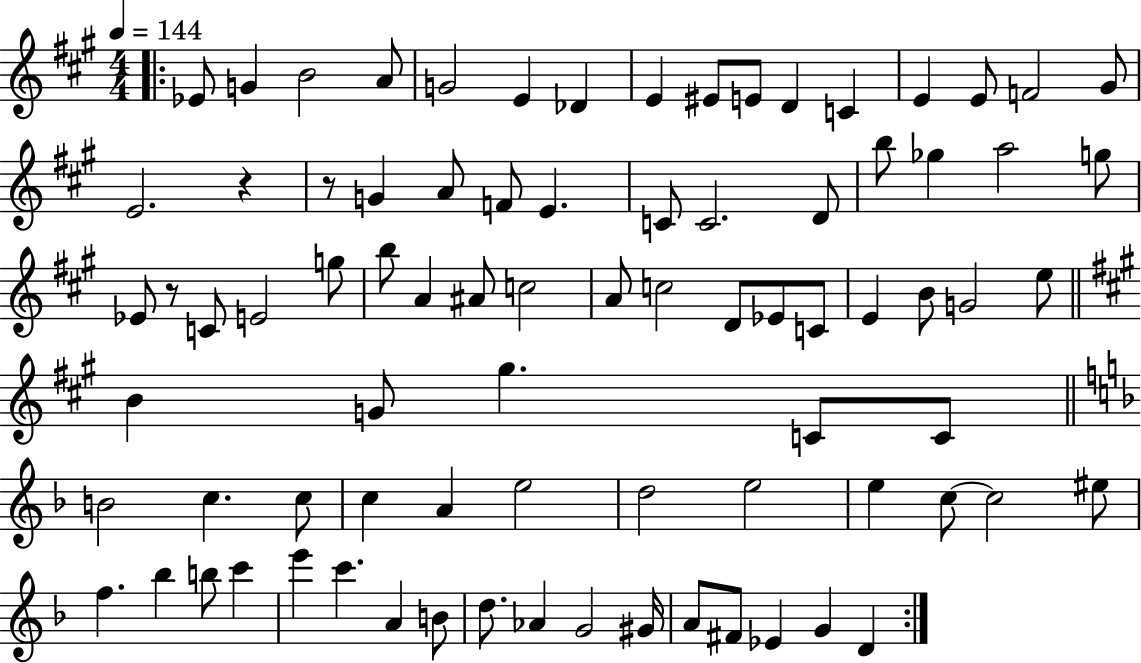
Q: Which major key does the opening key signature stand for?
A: A major